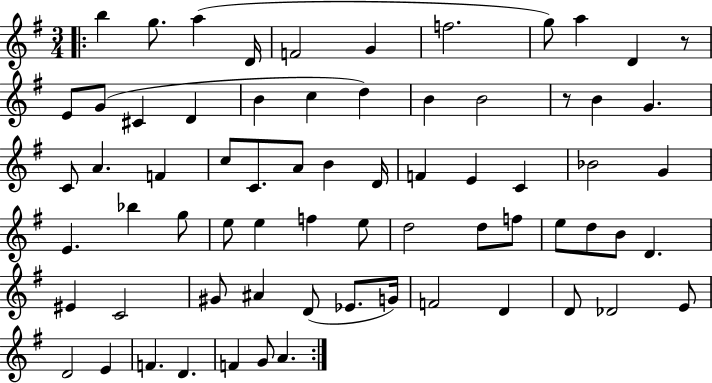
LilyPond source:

{
  \clef treble
  \numericTimeSignature
  \time 3/4
  \key g \major
  \repeat volta 2 { \bar ".|:" b''4 g''8. a''4( d'16 | f'2 g'4 | f''2. | g''8) a''4 d'4 r8 | \break e'8 g'8( cis'4 d'4 | b'4 c''4 d''4) | b'4 b'2 | r8 b'4 g'4. | \break c'8 a'4. f'4 | c''8 c'8. a'8 b'4 d'16 | f'4 e'4 c'4 | bes'2 g'4 | \break e'4. bes''4 g''8 | e''8 e''4 f''4 e''8 | d''2 d''8 f''8 | e''8 d''8 b'8 d'4. | \break eis'4 c'2 | gis'8 ais'4 d'8( ees'8. g'16) | f'2 d'4 | d'8 des'2 e'8 | \break d'2 e'4 | f'4. d'4. | f'4 g'8 a'4. | }
}